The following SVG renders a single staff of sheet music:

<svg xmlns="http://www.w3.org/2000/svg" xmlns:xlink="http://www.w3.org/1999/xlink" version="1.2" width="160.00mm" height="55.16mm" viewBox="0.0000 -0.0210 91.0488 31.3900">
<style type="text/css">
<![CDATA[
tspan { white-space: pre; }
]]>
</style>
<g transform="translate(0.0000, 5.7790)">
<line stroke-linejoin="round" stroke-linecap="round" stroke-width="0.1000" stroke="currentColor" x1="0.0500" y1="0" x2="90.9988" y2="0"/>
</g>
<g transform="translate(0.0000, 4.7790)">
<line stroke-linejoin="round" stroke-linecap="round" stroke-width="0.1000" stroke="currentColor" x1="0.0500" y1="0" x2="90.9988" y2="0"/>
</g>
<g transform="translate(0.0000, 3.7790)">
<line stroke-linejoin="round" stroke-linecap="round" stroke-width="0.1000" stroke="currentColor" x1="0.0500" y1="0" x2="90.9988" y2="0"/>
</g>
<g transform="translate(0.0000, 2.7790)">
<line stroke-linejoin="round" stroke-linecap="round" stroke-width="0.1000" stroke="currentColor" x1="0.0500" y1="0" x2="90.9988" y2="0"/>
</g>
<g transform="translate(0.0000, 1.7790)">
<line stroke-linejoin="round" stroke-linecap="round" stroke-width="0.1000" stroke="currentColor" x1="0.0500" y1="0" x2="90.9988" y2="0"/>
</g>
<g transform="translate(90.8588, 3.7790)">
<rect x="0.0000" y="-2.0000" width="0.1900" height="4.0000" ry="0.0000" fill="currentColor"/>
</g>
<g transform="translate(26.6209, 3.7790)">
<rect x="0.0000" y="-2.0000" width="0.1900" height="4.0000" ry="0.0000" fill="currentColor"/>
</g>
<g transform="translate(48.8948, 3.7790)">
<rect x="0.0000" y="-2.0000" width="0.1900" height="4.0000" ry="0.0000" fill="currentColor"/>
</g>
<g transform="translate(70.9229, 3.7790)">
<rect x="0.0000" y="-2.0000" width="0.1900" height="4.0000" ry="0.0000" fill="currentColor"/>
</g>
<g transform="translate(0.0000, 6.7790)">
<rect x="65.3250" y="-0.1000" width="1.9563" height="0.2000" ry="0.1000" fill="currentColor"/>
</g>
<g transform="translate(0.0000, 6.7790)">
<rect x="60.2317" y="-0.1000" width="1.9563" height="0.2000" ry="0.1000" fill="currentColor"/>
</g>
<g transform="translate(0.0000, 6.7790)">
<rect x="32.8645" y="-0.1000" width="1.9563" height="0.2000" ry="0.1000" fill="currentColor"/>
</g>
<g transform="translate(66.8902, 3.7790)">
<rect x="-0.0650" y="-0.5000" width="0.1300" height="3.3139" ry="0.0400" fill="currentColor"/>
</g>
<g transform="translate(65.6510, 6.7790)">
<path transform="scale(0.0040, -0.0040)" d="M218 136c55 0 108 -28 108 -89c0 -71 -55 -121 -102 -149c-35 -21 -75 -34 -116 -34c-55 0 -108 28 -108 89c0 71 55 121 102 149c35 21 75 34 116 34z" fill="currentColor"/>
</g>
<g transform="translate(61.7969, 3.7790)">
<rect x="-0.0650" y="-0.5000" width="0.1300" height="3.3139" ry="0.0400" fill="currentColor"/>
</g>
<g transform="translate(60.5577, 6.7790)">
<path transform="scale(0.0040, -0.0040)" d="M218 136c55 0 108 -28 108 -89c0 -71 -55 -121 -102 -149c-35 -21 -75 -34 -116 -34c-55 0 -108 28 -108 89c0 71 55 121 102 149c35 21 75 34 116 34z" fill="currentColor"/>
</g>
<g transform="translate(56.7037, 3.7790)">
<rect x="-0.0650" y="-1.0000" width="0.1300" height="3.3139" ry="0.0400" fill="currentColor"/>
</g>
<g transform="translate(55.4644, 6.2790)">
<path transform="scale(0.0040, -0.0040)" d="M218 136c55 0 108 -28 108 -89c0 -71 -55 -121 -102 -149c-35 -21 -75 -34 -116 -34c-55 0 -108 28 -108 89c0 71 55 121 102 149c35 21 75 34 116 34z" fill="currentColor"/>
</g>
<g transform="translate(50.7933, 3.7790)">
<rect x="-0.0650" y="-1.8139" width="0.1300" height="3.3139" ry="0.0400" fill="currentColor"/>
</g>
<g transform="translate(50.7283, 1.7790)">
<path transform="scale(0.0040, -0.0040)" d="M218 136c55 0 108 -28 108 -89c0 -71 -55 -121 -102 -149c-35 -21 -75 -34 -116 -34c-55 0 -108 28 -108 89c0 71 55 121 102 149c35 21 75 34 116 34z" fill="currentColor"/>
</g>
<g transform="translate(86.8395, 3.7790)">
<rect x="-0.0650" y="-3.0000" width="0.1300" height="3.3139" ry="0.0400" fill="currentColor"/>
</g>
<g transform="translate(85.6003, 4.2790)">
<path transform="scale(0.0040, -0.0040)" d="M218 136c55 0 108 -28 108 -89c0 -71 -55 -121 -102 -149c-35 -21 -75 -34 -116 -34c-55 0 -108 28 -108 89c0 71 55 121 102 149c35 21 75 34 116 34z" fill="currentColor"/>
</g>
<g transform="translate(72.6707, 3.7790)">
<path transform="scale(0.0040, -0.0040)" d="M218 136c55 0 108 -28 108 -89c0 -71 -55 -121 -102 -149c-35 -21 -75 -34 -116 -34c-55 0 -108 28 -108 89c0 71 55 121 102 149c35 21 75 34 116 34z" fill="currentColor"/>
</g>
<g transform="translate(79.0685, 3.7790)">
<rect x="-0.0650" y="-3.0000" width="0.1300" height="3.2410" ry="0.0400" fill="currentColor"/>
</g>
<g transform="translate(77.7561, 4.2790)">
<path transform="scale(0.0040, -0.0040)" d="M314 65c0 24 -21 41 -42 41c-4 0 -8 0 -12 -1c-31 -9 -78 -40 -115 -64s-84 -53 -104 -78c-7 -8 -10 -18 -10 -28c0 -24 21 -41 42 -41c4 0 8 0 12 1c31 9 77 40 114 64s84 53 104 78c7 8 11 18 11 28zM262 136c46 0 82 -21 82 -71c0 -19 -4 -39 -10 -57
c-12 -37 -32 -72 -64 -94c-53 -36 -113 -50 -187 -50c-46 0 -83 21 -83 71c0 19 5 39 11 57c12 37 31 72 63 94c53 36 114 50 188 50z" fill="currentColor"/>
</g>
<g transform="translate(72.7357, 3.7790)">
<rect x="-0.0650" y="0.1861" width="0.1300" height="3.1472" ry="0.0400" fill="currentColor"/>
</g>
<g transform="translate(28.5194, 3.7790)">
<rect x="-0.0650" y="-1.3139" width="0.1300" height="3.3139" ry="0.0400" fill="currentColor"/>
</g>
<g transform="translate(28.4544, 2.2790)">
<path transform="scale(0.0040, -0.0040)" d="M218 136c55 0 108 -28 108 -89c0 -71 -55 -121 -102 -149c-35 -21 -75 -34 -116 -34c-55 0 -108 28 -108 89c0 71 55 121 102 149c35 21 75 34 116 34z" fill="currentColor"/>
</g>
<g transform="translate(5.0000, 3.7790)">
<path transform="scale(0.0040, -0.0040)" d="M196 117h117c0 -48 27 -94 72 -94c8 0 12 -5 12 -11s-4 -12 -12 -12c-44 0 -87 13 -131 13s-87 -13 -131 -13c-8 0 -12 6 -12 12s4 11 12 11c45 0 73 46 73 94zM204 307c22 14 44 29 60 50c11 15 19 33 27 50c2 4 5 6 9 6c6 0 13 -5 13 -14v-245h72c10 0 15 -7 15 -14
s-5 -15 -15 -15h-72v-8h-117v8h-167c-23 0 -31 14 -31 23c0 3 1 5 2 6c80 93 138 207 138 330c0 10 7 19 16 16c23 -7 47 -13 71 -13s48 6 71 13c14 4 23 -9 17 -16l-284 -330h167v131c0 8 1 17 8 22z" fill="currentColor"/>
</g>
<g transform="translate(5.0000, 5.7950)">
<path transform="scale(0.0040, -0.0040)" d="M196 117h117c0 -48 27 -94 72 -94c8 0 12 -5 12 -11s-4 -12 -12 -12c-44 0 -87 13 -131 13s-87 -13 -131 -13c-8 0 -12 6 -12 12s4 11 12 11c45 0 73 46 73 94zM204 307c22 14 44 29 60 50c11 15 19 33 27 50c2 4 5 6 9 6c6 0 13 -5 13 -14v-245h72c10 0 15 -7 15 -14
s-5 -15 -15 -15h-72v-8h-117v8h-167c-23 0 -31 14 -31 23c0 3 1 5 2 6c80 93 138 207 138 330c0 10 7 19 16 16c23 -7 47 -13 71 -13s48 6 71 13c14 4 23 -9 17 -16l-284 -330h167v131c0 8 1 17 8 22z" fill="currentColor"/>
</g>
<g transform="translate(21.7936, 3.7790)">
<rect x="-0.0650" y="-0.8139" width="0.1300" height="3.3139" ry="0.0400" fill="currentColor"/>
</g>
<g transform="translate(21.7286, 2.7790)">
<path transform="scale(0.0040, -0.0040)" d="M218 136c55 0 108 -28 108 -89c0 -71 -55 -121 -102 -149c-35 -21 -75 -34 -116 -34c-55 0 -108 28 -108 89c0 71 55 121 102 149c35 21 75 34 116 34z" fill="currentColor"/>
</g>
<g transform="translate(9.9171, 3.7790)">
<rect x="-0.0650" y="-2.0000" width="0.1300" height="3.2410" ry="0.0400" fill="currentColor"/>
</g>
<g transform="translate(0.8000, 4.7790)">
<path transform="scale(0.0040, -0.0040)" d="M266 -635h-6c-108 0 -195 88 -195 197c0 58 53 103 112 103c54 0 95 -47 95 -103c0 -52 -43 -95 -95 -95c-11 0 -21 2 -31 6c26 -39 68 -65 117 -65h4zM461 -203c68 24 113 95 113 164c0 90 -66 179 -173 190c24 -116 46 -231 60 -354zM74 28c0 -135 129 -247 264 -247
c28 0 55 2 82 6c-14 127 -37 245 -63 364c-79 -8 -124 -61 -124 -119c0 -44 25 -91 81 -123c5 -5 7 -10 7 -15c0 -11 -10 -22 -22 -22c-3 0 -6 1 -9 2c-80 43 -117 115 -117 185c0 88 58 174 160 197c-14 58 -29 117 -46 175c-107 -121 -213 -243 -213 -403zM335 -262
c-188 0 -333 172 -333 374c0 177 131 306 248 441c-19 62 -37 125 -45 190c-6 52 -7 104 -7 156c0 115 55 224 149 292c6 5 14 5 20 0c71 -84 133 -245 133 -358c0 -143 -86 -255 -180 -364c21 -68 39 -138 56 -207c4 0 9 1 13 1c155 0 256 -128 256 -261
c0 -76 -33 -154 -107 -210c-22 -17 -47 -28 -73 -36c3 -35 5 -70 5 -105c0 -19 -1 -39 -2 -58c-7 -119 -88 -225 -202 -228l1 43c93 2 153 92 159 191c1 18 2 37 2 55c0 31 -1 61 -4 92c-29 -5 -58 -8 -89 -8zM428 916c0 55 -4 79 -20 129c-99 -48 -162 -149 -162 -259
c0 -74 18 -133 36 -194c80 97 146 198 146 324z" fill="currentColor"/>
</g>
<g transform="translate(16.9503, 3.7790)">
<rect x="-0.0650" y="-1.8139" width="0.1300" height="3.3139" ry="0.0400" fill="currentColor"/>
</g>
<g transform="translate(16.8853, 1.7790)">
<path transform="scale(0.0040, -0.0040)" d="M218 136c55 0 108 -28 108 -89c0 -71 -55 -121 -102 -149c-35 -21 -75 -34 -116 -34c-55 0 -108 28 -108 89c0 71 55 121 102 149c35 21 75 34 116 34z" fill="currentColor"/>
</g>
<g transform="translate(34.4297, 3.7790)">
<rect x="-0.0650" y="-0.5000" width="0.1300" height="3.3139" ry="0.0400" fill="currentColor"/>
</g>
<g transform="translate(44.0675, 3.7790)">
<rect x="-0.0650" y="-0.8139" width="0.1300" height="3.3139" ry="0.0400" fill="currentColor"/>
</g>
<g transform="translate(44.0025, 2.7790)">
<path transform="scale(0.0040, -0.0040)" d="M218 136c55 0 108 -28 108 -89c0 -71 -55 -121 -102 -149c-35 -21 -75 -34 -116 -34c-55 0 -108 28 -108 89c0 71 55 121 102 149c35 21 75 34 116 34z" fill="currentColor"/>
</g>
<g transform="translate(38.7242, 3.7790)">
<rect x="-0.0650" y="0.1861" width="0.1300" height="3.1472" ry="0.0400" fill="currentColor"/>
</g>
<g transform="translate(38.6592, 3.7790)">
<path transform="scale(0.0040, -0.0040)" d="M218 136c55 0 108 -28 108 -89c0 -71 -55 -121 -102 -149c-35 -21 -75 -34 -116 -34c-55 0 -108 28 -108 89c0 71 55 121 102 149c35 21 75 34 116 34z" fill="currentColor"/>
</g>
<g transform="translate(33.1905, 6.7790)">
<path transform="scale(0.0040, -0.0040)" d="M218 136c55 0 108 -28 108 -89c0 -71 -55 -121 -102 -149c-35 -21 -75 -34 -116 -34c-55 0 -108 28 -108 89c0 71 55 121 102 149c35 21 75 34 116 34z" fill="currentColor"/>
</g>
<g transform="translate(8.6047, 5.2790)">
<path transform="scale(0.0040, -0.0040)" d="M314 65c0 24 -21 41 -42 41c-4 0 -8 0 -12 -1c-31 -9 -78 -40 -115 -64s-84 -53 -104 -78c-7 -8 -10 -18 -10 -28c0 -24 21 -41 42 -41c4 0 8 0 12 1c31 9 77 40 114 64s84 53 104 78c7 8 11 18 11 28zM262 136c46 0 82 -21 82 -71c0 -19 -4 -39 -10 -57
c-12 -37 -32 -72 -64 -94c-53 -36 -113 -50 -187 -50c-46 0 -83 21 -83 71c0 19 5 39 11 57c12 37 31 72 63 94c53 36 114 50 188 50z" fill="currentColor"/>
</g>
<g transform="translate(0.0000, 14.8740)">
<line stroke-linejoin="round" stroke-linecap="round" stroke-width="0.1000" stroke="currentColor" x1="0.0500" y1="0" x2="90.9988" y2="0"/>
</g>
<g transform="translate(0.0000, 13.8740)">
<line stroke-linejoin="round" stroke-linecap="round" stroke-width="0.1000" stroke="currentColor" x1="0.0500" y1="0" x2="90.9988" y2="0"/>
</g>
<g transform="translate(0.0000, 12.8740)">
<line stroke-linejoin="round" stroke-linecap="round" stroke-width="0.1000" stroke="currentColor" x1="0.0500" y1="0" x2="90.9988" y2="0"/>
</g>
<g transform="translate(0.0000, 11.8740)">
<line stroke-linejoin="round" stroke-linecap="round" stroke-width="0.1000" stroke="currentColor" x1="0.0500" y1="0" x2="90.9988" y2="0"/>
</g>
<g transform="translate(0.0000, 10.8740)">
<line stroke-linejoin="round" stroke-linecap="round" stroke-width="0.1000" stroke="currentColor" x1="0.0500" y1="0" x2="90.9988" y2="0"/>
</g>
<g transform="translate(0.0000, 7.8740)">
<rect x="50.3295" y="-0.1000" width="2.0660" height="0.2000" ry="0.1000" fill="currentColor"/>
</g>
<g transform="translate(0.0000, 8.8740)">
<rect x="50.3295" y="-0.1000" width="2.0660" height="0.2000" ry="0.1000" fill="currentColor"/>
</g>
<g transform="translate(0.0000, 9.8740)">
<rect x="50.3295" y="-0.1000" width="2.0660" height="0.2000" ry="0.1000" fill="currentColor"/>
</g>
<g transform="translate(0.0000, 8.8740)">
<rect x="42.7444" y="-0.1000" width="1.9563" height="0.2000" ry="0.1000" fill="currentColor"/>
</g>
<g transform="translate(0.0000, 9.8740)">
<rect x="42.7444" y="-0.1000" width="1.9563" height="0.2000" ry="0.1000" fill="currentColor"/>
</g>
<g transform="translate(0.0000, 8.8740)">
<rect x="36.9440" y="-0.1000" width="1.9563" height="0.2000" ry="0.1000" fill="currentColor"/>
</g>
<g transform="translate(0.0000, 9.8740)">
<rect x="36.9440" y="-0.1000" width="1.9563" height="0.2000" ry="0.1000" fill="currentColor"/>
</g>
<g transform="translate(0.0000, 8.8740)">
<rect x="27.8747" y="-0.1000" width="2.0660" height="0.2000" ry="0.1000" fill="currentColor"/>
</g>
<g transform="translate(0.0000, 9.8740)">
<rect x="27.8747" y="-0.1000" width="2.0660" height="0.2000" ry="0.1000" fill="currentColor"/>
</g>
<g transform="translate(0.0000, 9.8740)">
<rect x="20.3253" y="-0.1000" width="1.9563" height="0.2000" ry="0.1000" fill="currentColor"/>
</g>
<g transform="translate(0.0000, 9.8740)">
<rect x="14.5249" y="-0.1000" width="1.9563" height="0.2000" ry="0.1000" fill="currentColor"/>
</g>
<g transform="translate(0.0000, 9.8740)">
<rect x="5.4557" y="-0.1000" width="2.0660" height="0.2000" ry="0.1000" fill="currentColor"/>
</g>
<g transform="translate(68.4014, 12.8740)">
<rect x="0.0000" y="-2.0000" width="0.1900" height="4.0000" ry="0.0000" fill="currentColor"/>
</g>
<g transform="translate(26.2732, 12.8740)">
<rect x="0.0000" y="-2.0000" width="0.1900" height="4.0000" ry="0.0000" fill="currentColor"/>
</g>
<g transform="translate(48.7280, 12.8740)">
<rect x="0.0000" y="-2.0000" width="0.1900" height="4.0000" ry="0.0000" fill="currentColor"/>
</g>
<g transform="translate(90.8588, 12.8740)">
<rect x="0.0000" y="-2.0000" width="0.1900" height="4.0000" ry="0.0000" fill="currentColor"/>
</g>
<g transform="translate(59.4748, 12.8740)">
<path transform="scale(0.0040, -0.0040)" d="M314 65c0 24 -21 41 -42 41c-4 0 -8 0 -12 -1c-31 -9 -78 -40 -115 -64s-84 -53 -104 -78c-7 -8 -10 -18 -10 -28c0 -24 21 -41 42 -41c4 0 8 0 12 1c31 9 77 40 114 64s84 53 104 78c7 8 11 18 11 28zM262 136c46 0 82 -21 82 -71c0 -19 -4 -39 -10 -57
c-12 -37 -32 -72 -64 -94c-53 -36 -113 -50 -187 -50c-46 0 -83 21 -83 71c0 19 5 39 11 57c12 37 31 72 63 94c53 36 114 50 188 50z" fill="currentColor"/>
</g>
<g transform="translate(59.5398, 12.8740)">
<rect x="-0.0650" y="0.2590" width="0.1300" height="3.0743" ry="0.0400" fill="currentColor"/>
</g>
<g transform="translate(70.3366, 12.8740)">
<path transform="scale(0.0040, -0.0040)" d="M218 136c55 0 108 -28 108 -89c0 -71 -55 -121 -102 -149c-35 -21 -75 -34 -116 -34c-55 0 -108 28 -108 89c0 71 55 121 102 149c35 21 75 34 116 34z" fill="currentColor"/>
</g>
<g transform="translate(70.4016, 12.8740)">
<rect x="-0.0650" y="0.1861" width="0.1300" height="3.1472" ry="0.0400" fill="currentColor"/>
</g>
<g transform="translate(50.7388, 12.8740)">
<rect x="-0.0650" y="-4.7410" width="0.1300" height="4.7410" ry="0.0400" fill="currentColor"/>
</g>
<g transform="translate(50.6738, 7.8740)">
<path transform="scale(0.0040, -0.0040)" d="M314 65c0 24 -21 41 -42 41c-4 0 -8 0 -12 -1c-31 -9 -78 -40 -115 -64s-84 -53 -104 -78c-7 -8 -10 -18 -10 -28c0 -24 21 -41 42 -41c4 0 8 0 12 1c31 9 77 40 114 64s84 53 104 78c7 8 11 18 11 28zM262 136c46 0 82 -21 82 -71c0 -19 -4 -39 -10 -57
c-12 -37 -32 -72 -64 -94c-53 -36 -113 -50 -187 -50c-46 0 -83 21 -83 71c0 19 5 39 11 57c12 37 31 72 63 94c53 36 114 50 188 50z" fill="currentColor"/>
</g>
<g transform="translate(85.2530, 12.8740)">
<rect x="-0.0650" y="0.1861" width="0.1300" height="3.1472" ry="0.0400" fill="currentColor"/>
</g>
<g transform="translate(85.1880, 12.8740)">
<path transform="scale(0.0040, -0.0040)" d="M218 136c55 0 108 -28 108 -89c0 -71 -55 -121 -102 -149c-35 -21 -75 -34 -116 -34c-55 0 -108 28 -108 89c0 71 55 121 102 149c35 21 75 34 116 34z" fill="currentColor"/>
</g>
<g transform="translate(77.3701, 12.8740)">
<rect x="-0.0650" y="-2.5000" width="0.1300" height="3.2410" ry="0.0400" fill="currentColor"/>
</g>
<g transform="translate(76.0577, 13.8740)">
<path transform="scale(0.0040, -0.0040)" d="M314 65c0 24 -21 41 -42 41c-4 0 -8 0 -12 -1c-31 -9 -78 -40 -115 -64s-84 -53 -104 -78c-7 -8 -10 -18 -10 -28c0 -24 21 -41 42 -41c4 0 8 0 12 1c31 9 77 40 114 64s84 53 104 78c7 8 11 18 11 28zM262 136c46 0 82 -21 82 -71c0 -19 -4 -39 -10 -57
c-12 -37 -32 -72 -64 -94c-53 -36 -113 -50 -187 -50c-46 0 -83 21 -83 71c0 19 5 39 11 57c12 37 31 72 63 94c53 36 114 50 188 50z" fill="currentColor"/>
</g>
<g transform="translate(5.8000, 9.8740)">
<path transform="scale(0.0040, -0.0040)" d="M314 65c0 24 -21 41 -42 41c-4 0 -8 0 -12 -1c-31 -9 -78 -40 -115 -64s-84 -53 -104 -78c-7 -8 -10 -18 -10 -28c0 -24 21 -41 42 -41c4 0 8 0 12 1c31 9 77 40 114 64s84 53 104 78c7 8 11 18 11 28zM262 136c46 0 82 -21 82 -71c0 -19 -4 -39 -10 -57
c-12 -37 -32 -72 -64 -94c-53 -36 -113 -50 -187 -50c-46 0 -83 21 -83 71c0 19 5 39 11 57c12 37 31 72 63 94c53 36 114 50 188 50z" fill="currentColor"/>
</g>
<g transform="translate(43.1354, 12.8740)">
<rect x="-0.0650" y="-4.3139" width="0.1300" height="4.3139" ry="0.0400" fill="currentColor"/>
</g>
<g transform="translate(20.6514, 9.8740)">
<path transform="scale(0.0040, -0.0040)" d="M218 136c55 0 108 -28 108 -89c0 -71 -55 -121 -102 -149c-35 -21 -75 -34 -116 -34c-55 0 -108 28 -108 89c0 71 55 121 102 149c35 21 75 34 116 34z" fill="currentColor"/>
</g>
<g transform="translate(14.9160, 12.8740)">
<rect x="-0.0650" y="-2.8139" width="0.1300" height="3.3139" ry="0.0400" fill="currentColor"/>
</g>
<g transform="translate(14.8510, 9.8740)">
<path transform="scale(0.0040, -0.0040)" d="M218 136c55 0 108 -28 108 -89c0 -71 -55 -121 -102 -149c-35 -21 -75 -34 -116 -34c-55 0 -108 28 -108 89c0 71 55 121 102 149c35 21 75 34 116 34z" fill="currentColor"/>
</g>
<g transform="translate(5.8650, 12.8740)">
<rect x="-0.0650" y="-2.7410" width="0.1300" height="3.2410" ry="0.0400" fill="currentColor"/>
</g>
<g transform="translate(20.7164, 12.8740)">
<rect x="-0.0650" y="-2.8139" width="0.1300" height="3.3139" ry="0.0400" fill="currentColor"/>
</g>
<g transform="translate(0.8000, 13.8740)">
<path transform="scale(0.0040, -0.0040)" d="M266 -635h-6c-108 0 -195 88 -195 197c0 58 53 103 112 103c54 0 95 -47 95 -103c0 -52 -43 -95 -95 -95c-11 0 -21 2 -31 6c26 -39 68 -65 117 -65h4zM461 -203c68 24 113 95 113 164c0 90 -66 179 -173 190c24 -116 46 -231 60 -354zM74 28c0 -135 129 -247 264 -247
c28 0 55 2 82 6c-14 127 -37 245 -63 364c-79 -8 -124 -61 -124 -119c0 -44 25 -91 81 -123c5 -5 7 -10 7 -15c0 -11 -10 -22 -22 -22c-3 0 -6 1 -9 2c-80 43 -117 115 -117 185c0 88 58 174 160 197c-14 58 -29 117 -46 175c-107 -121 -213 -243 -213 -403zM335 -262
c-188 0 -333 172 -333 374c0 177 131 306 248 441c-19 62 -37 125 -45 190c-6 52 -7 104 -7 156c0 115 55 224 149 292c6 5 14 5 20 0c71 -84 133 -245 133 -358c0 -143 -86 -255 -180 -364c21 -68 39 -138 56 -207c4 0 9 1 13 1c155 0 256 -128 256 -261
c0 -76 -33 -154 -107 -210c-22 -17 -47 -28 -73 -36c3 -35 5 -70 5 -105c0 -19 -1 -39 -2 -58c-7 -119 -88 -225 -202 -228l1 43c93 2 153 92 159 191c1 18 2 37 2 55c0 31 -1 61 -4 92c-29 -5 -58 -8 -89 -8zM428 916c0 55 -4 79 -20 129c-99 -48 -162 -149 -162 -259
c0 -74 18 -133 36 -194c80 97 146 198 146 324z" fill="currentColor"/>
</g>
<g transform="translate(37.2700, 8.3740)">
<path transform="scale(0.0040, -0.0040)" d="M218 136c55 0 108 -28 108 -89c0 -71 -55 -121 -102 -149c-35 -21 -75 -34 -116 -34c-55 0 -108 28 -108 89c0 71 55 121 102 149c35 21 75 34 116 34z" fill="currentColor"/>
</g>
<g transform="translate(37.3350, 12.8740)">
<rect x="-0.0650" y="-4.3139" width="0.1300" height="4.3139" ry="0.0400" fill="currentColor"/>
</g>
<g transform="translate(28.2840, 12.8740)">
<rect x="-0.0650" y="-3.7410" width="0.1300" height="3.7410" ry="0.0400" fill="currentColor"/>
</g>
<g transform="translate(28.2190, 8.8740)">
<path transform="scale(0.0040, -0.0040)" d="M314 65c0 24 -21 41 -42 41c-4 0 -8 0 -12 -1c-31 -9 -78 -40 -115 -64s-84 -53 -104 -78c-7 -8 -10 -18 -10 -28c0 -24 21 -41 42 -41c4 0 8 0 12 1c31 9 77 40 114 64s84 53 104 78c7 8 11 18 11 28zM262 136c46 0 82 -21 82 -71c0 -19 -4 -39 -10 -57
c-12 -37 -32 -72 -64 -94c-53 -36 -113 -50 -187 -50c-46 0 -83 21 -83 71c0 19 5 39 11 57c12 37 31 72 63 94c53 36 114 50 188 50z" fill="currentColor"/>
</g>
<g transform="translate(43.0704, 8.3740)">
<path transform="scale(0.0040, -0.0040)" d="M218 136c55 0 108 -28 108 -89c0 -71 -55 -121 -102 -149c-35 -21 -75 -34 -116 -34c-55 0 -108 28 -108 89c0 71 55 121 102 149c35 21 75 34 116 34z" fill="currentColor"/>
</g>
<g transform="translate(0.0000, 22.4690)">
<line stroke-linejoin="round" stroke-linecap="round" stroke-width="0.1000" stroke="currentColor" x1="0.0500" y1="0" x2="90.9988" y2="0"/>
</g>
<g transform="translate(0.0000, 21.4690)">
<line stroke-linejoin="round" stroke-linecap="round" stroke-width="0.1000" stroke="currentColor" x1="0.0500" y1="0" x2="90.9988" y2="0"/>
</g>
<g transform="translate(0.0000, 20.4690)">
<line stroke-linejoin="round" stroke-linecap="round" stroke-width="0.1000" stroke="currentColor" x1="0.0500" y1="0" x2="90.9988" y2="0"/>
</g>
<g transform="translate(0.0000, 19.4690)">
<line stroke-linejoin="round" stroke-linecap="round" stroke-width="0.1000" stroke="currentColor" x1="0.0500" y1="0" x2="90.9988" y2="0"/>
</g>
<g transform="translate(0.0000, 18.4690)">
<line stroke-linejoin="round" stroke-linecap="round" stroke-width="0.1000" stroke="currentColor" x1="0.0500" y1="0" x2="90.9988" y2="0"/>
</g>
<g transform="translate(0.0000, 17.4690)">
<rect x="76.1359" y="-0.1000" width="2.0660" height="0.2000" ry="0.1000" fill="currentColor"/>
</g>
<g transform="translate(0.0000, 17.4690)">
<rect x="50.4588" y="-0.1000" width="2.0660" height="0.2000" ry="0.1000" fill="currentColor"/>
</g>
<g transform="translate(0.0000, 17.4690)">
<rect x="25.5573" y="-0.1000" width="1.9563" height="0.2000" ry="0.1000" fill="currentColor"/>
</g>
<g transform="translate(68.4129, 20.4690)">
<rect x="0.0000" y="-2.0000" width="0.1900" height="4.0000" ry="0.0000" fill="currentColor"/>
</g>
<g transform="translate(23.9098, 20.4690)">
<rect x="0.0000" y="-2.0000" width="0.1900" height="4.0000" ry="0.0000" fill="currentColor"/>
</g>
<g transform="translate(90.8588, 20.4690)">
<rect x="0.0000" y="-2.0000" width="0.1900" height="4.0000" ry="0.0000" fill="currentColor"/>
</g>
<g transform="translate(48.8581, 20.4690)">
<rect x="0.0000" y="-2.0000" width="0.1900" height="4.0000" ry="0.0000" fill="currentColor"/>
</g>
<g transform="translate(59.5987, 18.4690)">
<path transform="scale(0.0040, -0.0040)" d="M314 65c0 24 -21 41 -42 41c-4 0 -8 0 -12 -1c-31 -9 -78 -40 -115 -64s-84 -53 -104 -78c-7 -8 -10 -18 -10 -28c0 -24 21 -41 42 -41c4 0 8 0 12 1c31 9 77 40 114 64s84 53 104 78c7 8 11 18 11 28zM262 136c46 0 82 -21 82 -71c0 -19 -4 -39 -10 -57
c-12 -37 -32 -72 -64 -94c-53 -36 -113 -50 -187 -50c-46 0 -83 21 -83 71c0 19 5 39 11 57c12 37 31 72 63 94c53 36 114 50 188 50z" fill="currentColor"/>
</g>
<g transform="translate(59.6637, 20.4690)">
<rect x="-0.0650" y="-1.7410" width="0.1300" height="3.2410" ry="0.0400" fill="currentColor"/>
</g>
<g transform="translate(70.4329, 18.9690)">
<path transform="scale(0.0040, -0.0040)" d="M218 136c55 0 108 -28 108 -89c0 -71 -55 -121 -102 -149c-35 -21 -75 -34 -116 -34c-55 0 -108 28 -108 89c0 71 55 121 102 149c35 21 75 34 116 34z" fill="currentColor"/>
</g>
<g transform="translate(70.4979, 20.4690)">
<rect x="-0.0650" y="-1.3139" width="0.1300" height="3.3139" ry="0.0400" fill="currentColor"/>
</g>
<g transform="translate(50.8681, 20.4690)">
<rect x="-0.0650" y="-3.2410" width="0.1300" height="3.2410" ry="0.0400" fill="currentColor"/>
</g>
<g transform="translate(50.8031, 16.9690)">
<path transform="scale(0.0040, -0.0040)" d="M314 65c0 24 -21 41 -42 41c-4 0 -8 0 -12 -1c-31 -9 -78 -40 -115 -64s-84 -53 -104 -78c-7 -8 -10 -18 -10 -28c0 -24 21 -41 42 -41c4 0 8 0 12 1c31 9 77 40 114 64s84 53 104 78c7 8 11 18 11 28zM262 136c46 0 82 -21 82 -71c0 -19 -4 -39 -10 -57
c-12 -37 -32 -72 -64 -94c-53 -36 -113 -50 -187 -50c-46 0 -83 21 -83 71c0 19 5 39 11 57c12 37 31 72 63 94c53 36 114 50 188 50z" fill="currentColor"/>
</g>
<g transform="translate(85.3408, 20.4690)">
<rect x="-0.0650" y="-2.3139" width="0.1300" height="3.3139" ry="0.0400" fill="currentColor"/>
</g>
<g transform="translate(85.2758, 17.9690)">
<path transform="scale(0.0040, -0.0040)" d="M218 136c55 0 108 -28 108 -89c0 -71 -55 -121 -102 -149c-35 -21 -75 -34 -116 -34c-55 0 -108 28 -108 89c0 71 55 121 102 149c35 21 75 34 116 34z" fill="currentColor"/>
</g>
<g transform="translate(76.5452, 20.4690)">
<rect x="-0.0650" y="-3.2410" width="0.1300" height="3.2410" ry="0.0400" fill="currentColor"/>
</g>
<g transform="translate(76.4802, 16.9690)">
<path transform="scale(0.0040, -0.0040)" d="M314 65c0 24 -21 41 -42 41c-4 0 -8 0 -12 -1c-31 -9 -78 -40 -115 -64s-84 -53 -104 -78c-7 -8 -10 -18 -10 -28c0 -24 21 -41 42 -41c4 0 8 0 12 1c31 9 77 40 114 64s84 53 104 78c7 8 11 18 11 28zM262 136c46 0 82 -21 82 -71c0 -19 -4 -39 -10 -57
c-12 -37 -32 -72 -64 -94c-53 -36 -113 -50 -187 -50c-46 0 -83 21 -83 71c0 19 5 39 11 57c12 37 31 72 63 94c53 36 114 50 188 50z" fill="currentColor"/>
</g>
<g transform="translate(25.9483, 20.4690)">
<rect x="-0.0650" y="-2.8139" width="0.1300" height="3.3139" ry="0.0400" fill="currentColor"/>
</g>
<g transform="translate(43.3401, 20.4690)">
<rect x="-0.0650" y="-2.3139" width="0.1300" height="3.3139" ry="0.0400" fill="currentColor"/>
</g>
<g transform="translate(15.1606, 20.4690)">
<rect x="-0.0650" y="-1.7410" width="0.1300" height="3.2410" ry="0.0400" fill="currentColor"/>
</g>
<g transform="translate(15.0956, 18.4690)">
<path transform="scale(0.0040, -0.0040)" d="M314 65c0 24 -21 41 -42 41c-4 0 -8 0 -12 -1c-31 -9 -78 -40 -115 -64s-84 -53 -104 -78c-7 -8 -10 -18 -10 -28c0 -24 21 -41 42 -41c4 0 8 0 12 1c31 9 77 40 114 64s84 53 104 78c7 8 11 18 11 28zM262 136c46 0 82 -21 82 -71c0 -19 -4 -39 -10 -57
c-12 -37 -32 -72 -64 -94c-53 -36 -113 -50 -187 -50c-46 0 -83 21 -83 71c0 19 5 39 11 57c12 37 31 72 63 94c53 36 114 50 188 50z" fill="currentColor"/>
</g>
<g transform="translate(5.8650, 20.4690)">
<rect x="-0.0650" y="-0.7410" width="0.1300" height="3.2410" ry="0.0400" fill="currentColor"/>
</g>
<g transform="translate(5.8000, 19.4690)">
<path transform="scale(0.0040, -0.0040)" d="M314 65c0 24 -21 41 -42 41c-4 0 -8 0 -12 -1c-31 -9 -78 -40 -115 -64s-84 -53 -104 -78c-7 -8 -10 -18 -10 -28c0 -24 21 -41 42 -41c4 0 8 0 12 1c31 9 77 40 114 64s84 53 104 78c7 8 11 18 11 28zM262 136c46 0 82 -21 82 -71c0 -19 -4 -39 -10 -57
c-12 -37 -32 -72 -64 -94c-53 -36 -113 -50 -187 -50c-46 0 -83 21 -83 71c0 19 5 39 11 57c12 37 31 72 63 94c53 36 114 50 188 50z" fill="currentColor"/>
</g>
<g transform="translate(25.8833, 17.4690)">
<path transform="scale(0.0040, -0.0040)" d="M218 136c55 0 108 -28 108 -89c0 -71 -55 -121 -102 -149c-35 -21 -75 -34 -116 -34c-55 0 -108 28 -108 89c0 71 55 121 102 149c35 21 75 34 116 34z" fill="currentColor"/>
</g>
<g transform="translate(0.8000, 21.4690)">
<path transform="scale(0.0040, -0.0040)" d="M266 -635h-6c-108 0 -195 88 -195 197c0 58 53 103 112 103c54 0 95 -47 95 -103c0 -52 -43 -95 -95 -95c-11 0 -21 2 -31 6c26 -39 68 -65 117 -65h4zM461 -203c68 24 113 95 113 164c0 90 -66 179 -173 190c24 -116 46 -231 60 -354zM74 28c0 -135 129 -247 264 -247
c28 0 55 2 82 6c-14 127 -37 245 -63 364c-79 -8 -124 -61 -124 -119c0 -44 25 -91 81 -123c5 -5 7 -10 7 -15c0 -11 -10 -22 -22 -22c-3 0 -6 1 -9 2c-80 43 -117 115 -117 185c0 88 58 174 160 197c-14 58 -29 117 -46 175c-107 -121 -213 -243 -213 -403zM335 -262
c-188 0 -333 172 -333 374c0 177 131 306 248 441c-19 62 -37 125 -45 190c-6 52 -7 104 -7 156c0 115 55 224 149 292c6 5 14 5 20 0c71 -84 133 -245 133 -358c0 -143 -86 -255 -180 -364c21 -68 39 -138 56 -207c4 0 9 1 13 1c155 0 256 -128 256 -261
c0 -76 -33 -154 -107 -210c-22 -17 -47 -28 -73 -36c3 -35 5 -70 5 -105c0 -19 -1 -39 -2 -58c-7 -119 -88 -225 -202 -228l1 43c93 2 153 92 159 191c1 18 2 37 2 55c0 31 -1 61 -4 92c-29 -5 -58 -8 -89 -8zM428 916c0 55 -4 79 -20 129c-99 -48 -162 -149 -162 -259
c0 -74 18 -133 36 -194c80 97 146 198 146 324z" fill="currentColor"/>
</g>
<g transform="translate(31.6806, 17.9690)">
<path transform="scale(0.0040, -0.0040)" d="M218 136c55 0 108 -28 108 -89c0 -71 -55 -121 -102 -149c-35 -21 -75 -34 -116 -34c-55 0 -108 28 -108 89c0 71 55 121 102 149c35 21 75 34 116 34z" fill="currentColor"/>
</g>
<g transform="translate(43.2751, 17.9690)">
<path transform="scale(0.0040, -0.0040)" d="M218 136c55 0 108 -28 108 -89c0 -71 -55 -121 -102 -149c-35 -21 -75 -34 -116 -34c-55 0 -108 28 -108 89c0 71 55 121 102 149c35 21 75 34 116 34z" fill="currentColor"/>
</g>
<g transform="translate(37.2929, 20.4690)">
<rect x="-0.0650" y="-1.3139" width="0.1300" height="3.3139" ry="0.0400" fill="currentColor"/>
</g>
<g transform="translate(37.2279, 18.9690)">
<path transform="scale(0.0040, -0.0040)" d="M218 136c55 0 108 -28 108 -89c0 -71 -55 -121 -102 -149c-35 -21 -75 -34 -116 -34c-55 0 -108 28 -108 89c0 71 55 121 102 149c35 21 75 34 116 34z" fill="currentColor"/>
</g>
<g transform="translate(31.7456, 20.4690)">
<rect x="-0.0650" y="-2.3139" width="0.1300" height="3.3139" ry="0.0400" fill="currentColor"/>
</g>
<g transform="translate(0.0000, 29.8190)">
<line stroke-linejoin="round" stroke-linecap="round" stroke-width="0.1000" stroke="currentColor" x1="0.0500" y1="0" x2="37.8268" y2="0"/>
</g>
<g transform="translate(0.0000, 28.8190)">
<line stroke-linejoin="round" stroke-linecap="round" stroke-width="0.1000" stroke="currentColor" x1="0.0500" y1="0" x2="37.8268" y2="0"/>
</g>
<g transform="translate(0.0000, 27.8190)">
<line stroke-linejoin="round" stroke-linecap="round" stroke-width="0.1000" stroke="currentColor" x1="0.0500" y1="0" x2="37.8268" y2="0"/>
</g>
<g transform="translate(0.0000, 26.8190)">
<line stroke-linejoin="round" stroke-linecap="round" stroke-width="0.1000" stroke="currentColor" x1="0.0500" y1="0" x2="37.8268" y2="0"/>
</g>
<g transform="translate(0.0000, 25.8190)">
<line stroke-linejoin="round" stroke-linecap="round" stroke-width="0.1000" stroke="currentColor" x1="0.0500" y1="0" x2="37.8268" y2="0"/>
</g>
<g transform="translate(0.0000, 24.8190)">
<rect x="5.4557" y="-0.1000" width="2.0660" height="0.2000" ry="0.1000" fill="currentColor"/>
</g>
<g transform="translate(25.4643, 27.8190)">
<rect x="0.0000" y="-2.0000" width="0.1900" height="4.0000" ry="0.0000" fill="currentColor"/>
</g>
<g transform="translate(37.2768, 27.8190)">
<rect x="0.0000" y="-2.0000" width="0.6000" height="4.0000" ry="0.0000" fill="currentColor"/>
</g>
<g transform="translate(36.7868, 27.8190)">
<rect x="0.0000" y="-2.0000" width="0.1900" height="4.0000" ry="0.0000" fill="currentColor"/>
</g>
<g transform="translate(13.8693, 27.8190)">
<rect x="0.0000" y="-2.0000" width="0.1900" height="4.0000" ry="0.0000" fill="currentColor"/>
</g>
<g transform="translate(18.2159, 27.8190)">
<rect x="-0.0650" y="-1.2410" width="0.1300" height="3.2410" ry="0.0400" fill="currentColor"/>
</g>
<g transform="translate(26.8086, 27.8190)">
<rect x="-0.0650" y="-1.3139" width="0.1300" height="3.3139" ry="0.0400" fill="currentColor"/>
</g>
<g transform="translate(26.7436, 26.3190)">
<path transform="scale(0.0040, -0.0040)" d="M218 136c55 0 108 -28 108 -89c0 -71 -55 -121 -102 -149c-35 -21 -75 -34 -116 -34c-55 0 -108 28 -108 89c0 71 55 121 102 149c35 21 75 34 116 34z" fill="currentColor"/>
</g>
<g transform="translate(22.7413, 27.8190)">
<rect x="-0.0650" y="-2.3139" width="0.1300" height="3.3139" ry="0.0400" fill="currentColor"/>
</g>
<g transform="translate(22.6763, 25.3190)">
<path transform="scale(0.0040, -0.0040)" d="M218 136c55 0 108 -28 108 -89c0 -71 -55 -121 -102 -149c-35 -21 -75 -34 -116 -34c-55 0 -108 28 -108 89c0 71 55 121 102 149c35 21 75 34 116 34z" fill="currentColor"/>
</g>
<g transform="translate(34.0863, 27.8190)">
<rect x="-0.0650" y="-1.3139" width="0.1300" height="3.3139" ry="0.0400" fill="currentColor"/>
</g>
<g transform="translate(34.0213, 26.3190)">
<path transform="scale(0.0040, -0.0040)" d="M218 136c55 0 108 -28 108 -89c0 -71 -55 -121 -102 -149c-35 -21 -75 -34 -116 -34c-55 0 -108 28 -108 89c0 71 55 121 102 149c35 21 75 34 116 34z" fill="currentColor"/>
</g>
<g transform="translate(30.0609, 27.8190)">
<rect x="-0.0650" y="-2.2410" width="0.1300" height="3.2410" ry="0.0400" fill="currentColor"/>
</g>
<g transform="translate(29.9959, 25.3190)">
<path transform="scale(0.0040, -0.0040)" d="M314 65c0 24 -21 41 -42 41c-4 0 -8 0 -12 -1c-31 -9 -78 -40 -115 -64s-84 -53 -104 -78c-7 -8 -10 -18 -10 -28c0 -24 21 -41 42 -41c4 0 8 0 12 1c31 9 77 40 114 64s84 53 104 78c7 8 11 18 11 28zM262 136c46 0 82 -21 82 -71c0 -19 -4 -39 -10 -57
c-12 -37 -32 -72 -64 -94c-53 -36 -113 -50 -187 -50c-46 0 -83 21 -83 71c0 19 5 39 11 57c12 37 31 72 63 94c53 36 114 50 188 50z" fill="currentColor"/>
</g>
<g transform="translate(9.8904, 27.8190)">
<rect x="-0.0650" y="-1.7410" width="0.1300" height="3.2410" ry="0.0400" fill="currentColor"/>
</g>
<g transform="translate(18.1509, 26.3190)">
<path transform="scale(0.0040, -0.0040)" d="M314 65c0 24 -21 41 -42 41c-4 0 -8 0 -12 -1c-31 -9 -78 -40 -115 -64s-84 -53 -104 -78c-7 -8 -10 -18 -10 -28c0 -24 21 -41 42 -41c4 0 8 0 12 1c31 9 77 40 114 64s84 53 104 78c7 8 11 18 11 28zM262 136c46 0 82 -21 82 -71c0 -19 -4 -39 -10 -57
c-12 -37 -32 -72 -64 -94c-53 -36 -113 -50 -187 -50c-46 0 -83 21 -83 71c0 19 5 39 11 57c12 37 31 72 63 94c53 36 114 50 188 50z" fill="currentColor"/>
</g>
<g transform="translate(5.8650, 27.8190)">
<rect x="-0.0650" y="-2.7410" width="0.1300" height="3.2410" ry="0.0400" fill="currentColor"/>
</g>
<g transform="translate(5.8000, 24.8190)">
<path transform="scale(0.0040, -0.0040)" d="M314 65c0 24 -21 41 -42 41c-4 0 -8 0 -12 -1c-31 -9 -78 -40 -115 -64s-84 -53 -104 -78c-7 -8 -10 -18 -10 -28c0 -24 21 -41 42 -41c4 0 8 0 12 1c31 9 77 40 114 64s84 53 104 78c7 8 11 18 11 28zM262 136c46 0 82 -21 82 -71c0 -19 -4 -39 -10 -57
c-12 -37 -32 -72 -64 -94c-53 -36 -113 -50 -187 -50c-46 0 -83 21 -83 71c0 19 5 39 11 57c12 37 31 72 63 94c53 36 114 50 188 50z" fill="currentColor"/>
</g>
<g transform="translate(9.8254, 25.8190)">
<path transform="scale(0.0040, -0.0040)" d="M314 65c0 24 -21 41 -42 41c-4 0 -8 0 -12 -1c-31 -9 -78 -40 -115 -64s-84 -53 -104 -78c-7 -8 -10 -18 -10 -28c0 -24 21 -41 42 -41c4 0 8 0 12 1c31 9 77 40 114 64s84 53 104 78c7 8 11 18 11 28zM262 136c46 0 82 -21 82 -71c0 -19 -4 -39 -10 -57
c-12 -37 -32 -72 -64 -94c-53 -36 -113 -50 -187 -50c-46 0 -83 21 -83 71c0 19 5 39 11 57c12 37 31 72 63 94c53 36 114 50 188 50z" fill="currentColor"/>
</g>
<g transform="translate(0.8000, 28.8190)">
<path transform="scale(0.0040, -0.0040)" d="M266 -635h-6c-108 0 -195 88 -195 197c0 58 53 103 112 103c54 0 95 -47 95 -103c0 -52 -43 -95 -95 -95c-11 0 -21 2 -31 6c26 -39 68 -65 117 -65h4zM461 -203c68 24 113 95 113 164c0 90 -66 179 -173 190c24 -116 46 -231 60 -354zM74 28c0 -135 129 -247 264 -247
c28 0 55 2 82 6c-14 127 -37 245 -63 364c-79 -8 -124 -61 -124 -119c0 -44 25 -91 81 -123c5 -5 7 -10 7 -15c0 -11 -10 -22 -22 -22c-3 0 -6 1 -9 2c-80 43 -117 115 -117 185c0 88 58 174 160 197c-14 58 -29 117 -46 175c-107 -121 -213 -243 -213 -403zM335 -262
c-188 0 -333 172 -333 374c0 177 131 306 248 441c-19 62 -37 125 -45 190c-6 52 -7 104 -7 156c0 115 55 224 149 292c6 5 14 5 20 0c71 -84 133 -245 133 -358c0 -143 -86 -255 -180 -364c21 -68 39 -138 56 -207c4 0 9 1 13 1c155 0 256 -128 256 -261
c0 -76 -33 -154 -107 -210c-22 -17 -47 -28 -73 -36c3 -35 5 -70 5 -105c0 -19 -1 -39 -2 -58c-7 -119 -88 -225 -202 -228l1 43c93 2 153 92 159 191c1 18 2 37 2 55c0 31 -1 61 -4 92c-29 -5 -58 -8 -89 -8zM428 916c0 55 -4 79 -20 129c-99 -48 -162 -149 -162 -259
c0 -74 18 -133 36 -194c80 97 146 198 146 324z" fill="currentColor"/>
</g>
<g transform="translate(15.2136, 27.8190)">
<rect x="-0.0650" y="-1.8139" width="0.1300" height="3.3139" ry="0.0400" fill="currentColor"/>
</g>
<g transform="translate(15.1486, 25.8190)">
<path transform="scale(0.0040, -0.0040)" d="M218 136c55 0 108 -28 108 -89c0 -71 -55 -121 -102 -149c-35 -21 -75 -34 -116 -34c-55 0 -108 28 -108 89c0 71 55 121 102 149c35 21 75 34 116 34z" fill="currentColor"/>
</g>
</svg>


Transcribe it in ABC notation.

X:1
T:
M:4/4
L:1/8
K:C
F4 f2 d2 | e2 C2 B2 d2 | f2 D2 C2 C2 | B2 A4 A2 |
a4 a2 a2 | c'4 d'2 d'2 | e'4 B4 | B2 G4 B2 |
d4 f4 | a2 g2 e2 g2 | b4 f4 | e2 b4 g2 |
a4 f4 | f2 e4 g2 | e2 g4 e2 |]